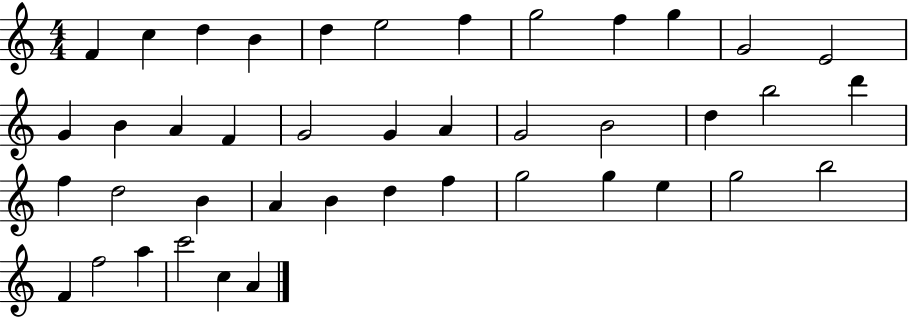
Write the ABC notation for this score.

X:1
T:
M:4/4
L:1/8
K:C
F2 c2 d2 B2 | d2 e4 f2 | g4 f2 g2 | G4 E4 |
G2 B2 A2 F2 | G4 G2 A2 | G4 B4 | d2 b4 d'2 |
f2 d4 B2 | A2 B2 d2 f2 | g4 g2 e2 | g4 b4 |
F2 f4 a2 | c'4 c2 A2 |]